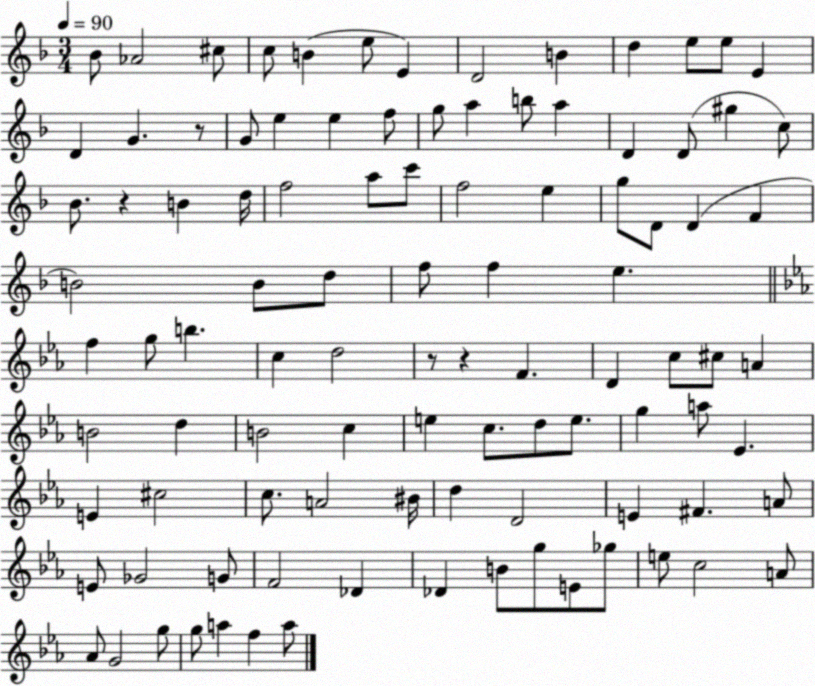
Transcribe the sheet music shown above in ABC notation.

X:1
T:
M:3/4
L:1/8
Q:1/4=90
K:F
B _A4 ^c | c (=B2 e E2) | D4 =B2 | d2 e e E2 |
D2 G3 z | G e2 e2 f | g a2 =b a2 | D2 (D ^g2 c) |
B3/2 z2 =B2 d/2 | f4 a c' | f4 e2 | g D (D2 F2 |
=B4) =B d | f f2 e3 ||
K:Eb
f2 g =b3 | c2 d4 | z z2 F3 | D2 c ^c =A2 |
=B4 d2 | =B4 c2 | =e2 c3/2 d =e3/2 | g2 =a E3 |
=E2 ^c4 | c3/2 =A4 ^B/2 | d2 D4 | =E2 ^F3 =A |
=E _G4 =G | F4 _D2 | _D2 =B g =E _g | =e c4 =A |
A G4 g | g =a2 f2 =a |]